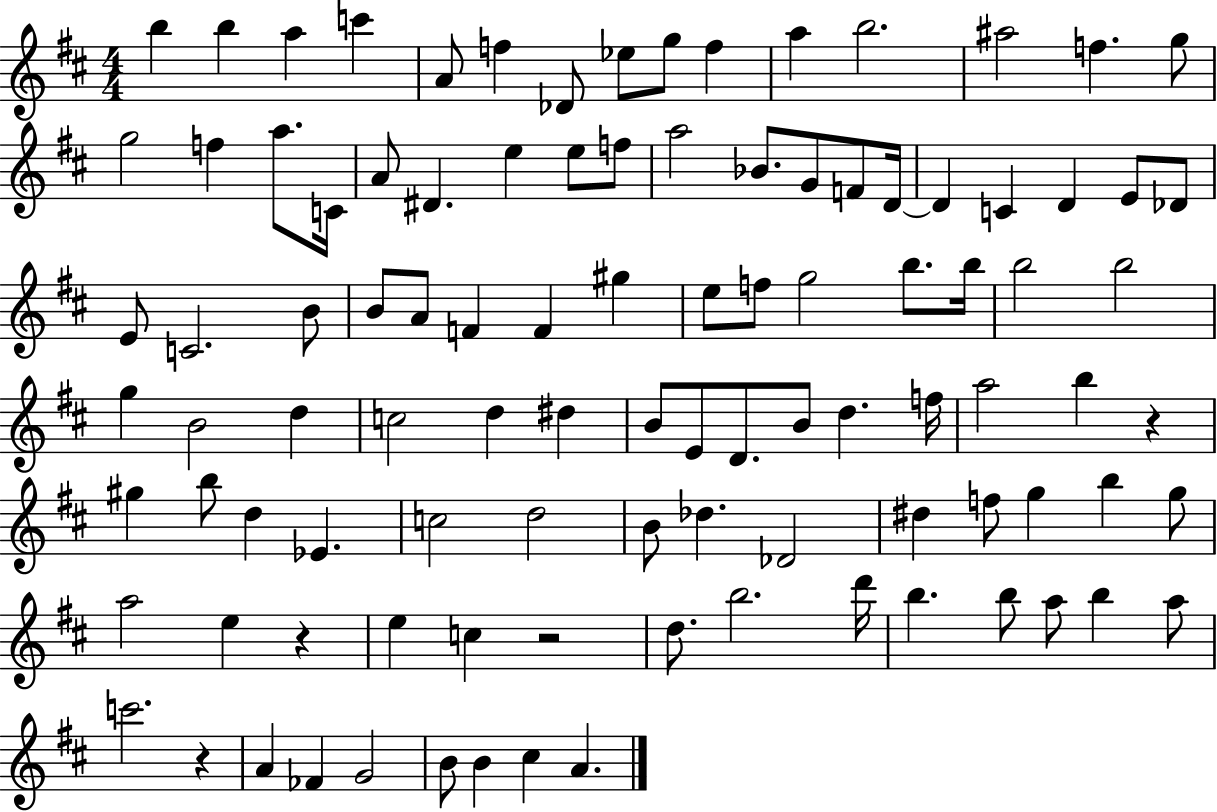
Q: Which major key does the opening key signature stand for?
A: D major